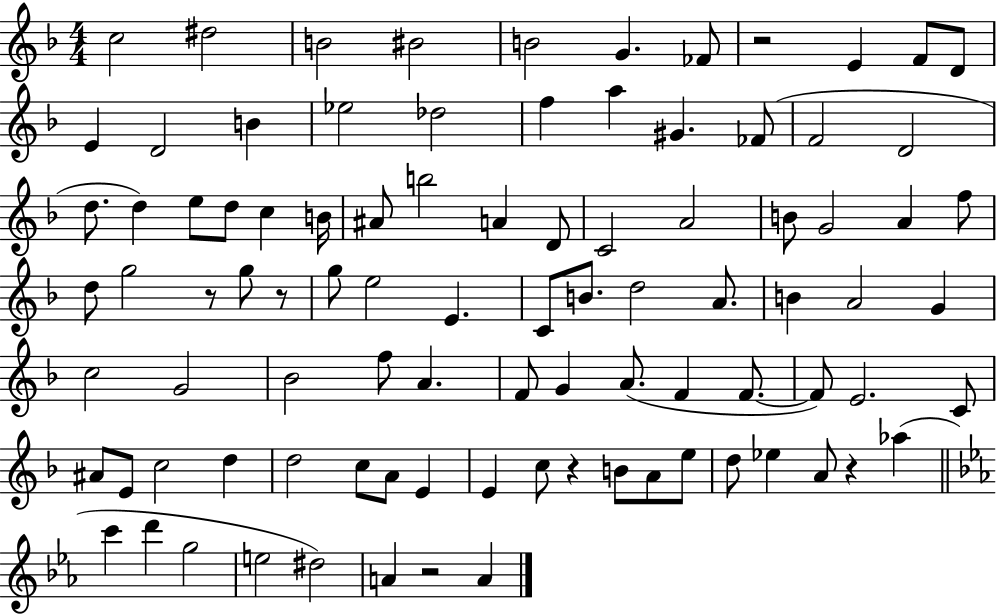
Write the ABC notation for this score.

X:1
T:
M:4/4
L:1/8
K:F
c4 ^d4 | =B4 ^B4 | =B4 G3 _F | z4 E2 F D |
E2 D4 =B2 | _e4 _d4 | f2 a2 ^G3 (_F | F4 D4 |
d3/2 d2) e d c2 =B/2 | ^A =b4 =A2 D | C4 A4 | =B G4 A2 f |
d g4 z g z | g e4 E3 | C =B3/2 d4 A3/2 | =B2 A4 G2 |
c4 G4 | B4 f A3 | F G2 (A3/2 F2 F3/2- | F) E6 C |
^A E c4 d2 | d4 c A E2 | E2 c z2 =B A e | d _e2 A z2 (_a2 ||
K:Eb
c'2 d'2 g4 | =e4 ^d4) | =A2 z4 =A2 |]